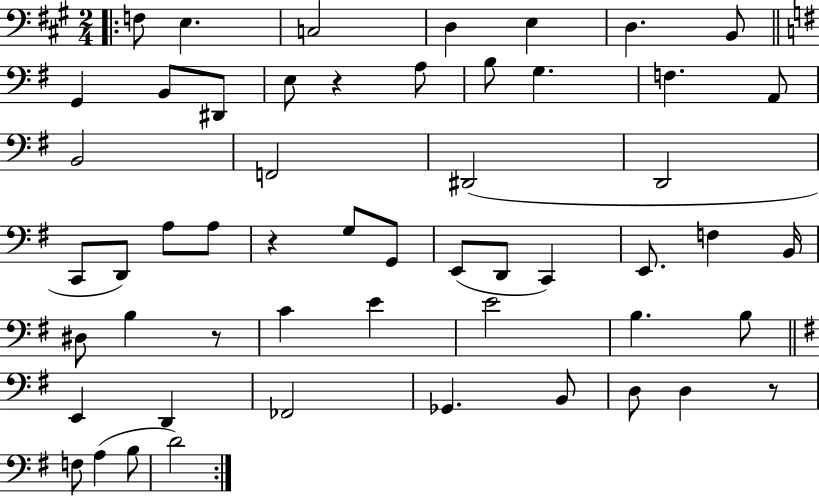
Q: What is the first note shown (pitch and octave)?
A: F3